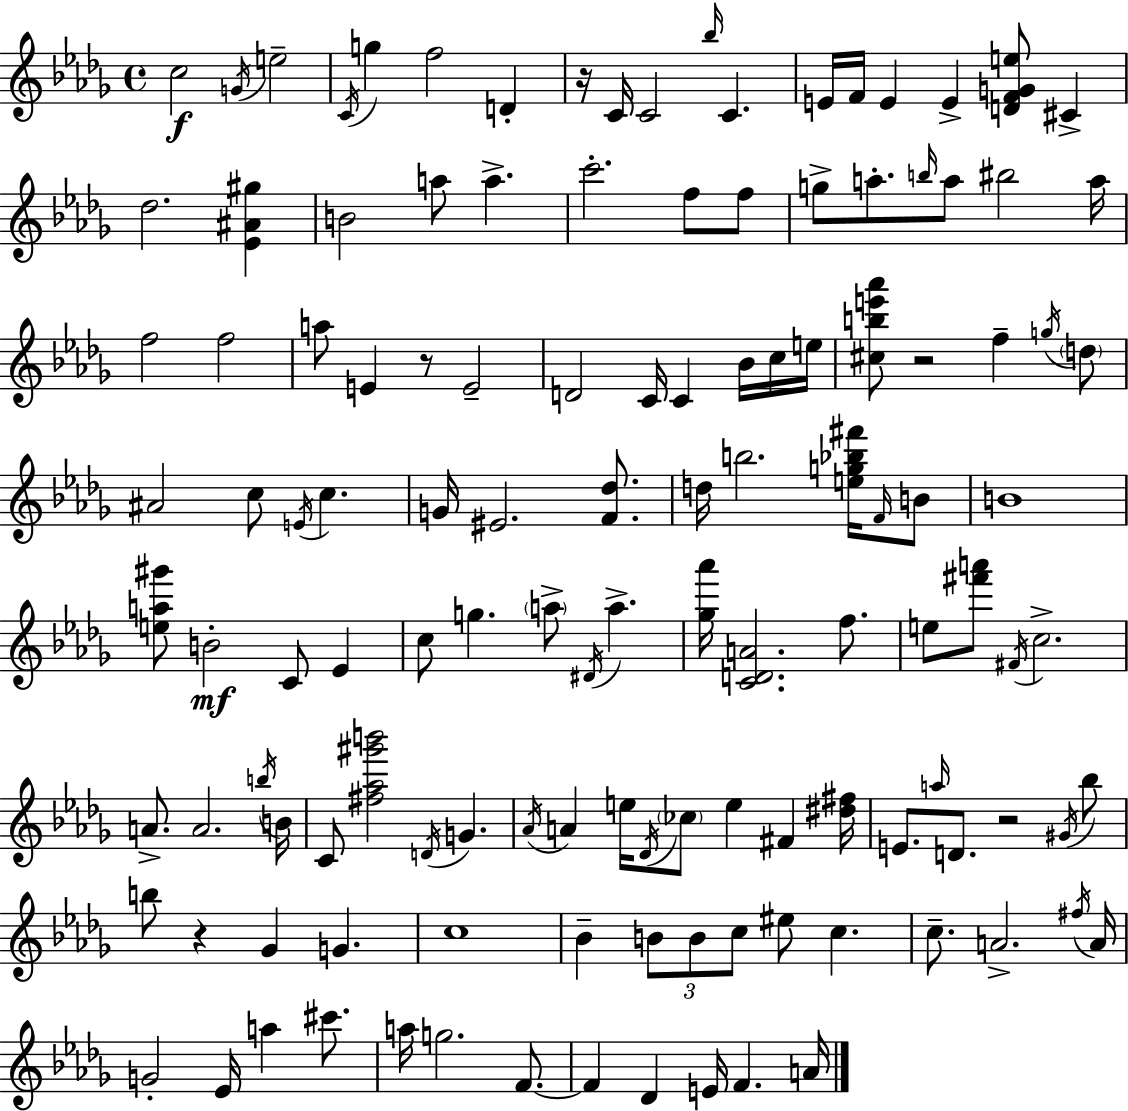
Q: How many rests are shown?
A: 5